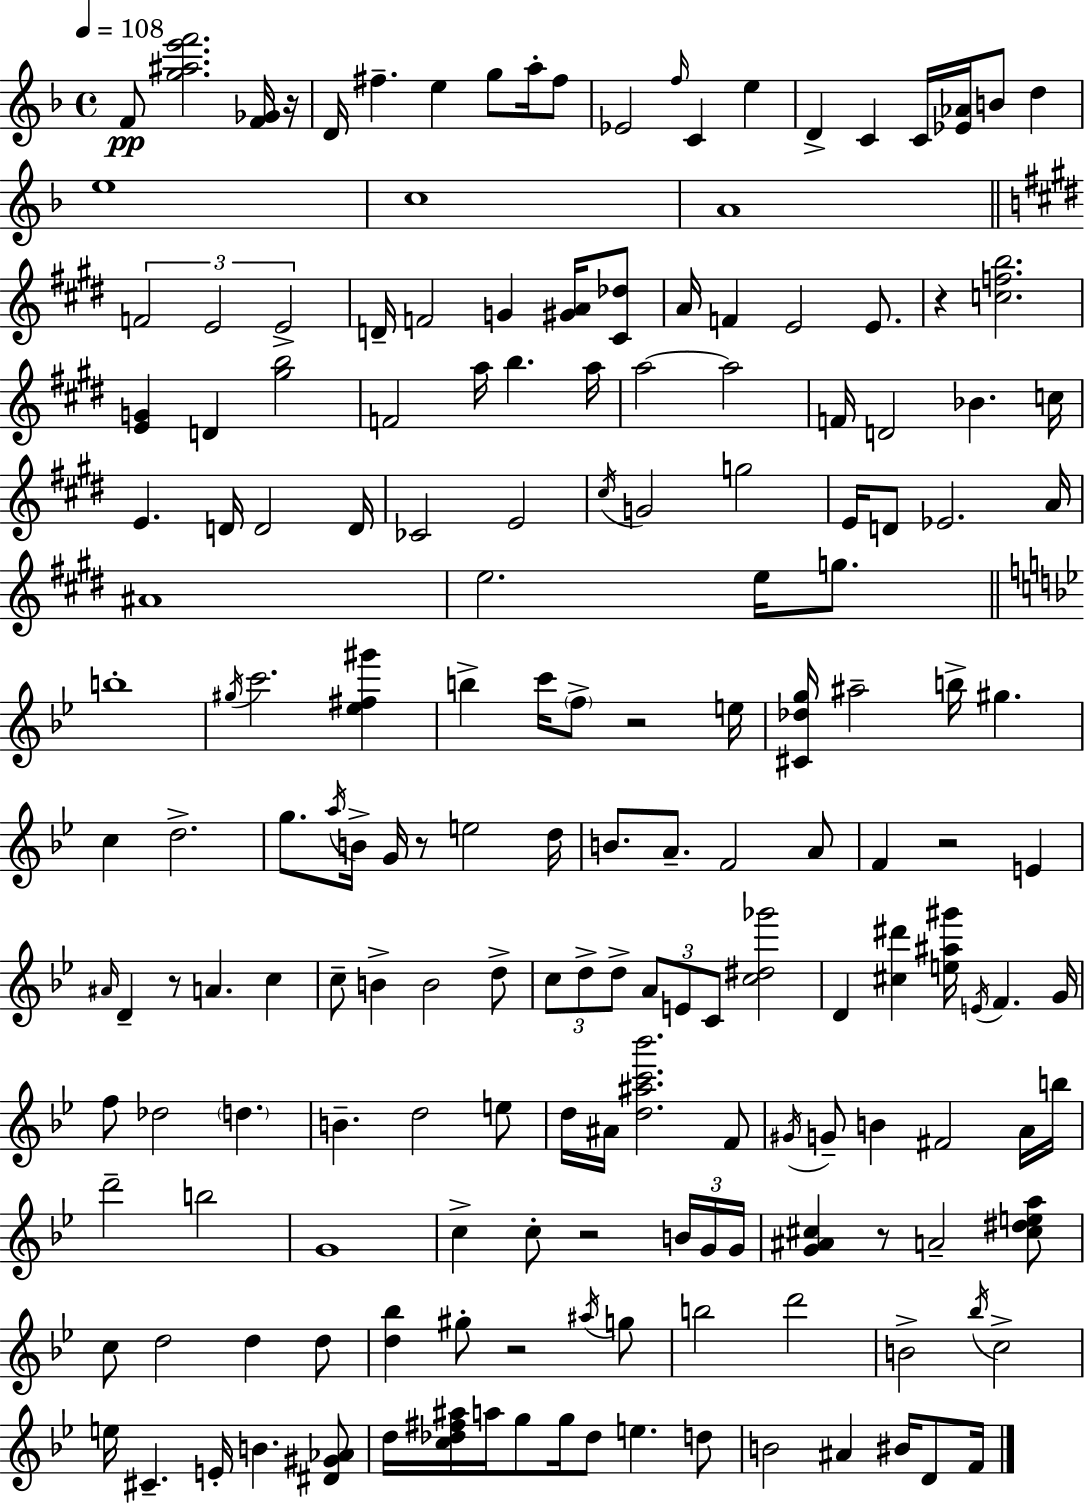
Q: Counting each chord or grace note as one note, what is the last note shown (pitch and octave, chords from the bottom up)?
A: F4